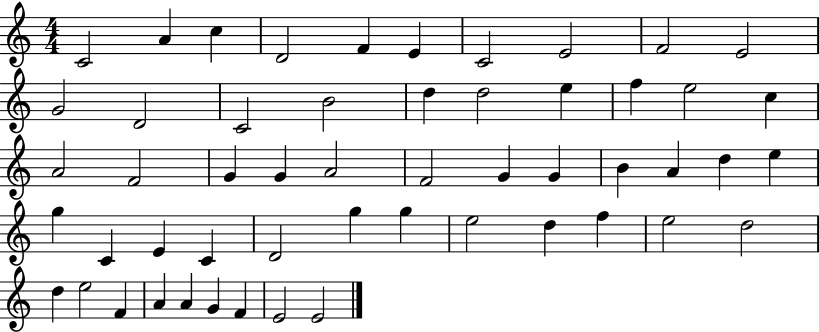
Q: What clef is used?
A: treble